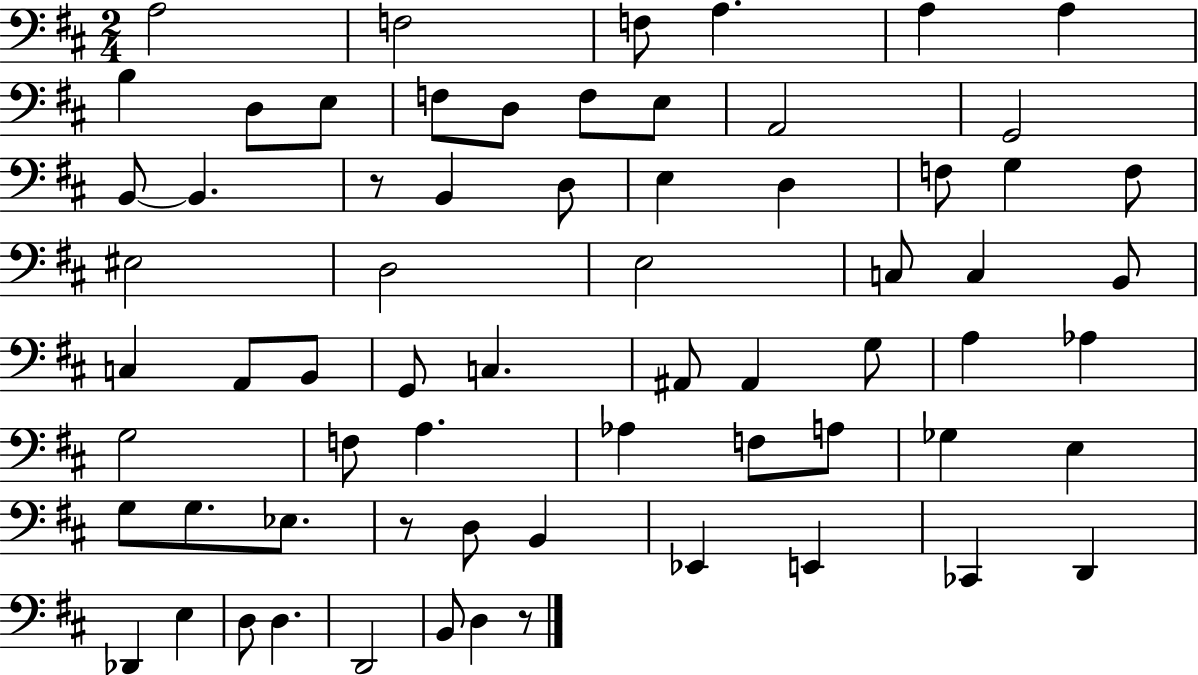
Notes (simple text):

A3/h F3/h F3/e A3/q. A3/q A3/q B3/q D3/e E3/e F3/e D3/e F3/e E3/e A2/h G2/h B2/e B2/q. R/e B2/q D3/e E3/q D3/q F3/e G3/q F3/e E#3/h D3/h E3/h C3/e C3/q B2/e C3/q A2/e B2/e G2/e C3/q. A#2/e A#2/q G3/e A3/q Ab3/q G3/h F3/e A3/q. Ab3/q F3/e A3/e Gb3/q E3/q G3/e G3/e. Eb3/e. R/e D3/e B2/q Eb2/q E2/q Cb2/q D2/q Db2/q E3/q D3/e D3/q. D2/h B2/e D3/q R/e